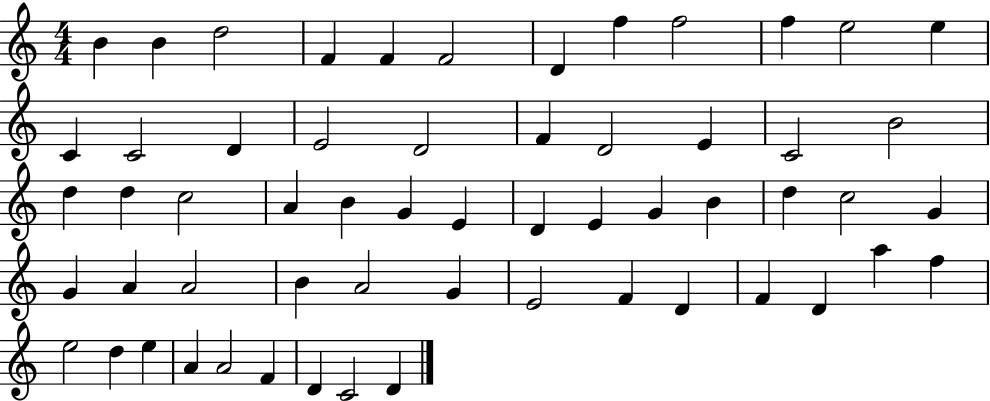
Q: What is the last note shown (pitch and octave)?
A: D4